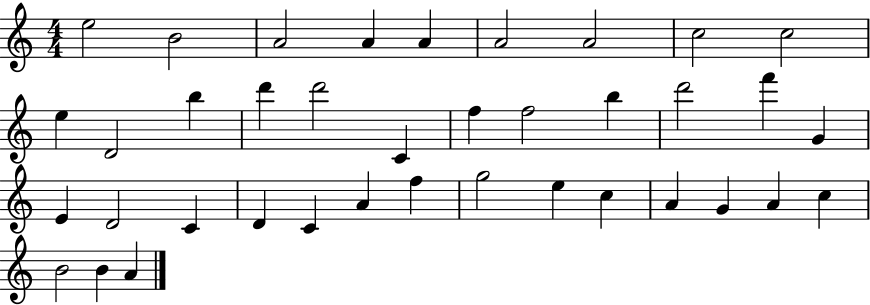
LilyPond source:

{
  \clef treble
  \numericTimeSignature
  \time 4/4
  \key c \major
  e''2 b'2 | a'2 a'4 a'4 | a'2 a'2 | c''2 c''2 | \break e''4 d'2 b''4 | d'''4 d'''2 c'4 | f''4 f''2 b''4 | d'''2 f'''4 g'4 | \break e'4 d'2 c'4 | d'4 c'4 a'4 f''4 | g''2 e''4 c''4 | a'4 g'4 a'4 c''4 | \break b'2 b'4 a'4 | \bar "|."
}